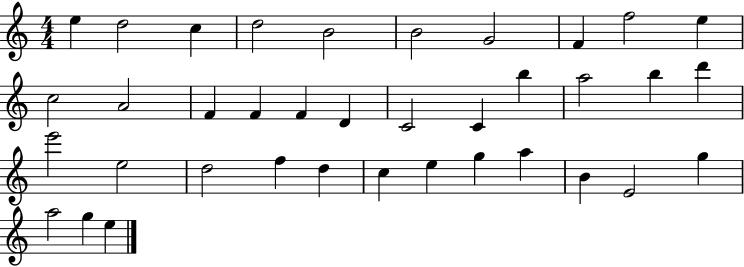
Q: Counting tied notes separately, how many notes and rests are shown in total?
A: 37